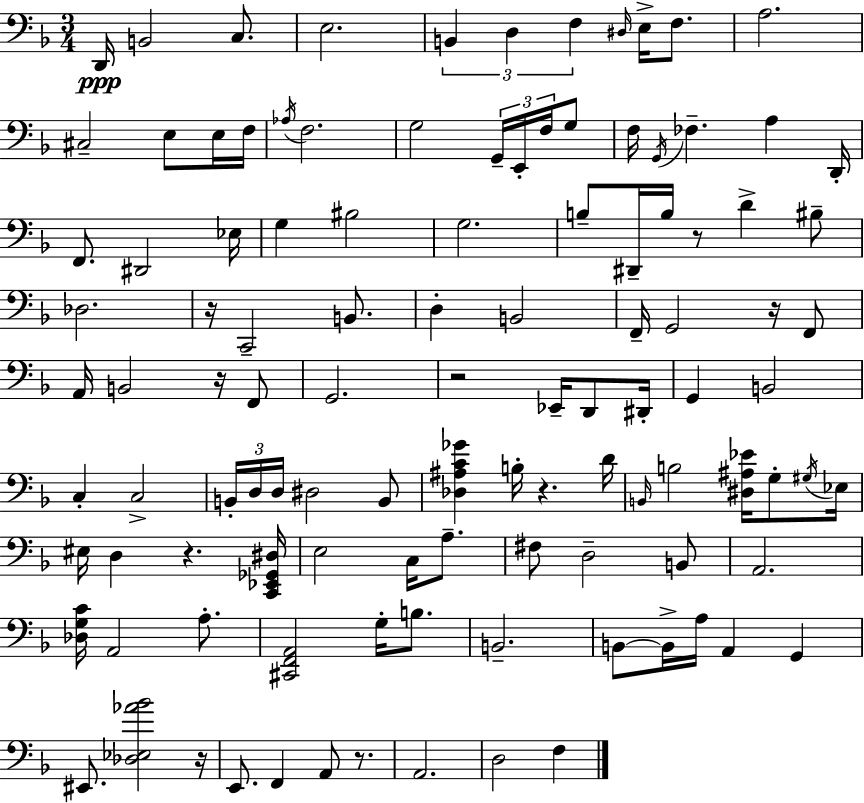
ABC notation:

X:1
T:
M:3/4
L:1/8
K:F clef=bass
!ppp!D,,/2 =B,,4 C,3/2 | E,6 | (3=B,,2 D,2 F,2 {^D,/2} !accent!E,/2 F,3/2 | A,6 |
!tenuto!^C,4 E, E,/2 F,/2 | {/_A,/2} F,6 | G,4 (3!tenuto!G,,/2 .E,,/2 F,/2 G, | F,/2 {/G,,/2} !tenuto!_F,3 A,2 .D,,/2 |
F,,3/2 ^D,,4 _E,/2 | G,2 ^B,4 | G,6 | !tenuto!=B, !tenuto!^D,,/2 =B,/2 z !accent!=D2 !tenuto!^B, |
_D,6 | z/2 !tenuto!C,,4 =B,,3/2 | .D,2 =B,,4 | !tenuto!F,,/2 G,,4 z/2 F,, |
A,,/2 =B,,4 z/2 F,, | G,,6 | z4 !tenuto!_E,,/2 D,, .^D,,/2 | G,,2 =B,,4 |
.C,2 !accent!C,4 | (3.=B,,/2 D,/2 D,/2 ^D,4 =B,, | [_D,^A,C_G]2 .=B,/2 z3 =D/2 | {=B,,/2} =B,4 [^D,^A,_E]/2 .G, {/^G,/2} _E,/2 |
^E,/2 D,2 z3 [C,,_E,,_G,,^D,]/2 | E,4 C,/2 !tenuto!A,3/2 | ^F, !tenuto!D,4 =B,, | A,,6 |
[_D,G,C]/2 A,,4 .A,3/2 | [^C,,F,,A,,]4 .G,/2 =B,3/2 | !tenuto!=B,,6 | =B,,- !accent!=B,,/2 A,/2 A,,2 G,,2 |
^E,,3/2 [_D,_E,_AB]4 z/2 | E,,3/2 F,,2 A,, z3/2 | A,,6 | D,4 F,2 |]